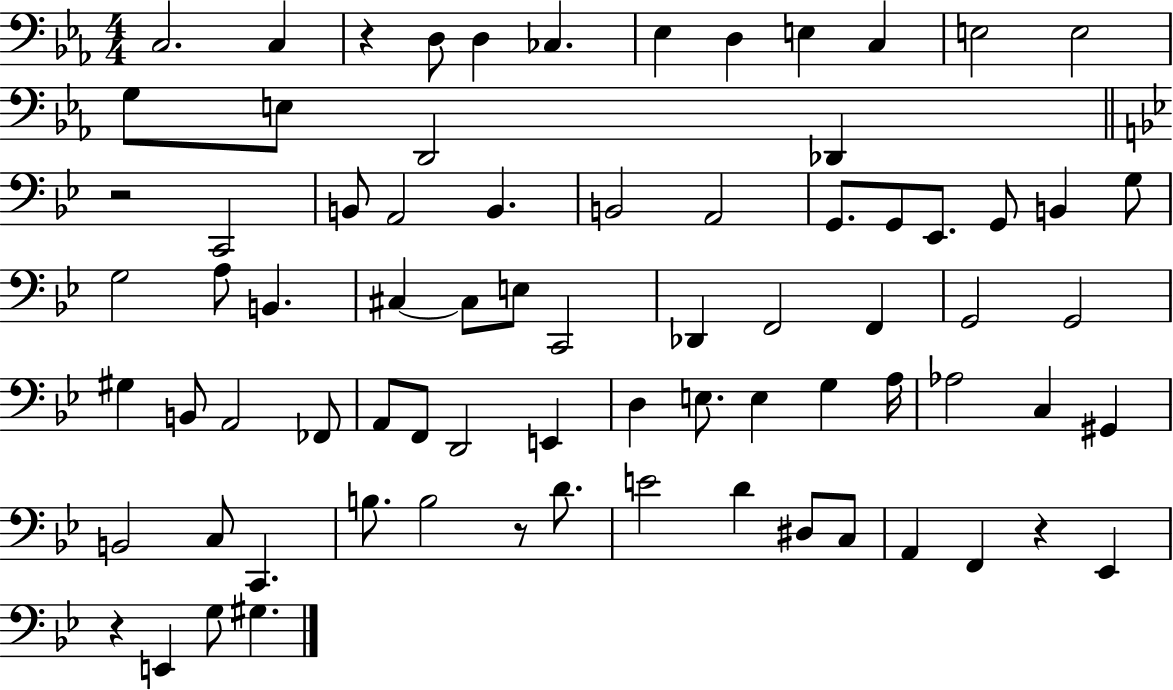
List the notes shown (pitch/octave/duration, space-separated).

C3/h. C3/q R/q D3/e D3/q Cb3/q. Eb3/q D3/q E3/q C3/q E3/h E3/h G3/e E3/e D2/h Db2/q R/h C2/h B2/e A2/h B2/q. B2/h A2/h G2/e. G2/e Eb2/e. G2/e B2/q G3/e G3/h A3/e B2/q. C#3/q C#3/e E3/e C2/h Db2/q F2/h F2/q G2/h G2/h G#3/q B2/e A2/h Fb2/e A2/e F2/e D2/h E2/q D3/q E3/e. E3/q G3/q A3/s Ab3/h C3/q G#2/q B2/h C3/e C2/q. B3/e. B3/h R/e D4/e. E4/h D4/q D#3/e C3/e A2/q F2/q R/q Eb2/q R/q E2/q G3/e G#3/q.